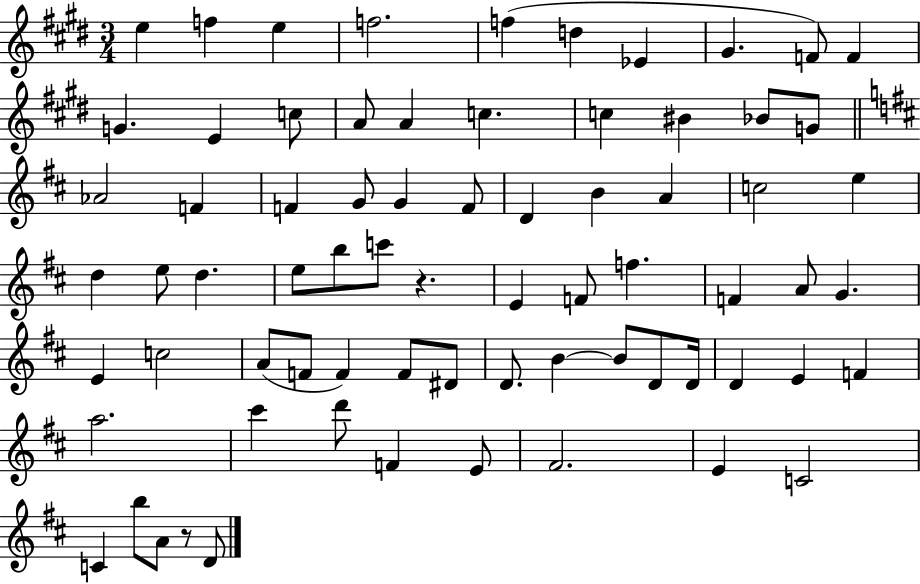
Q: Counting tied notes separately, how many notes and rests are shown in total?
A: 72